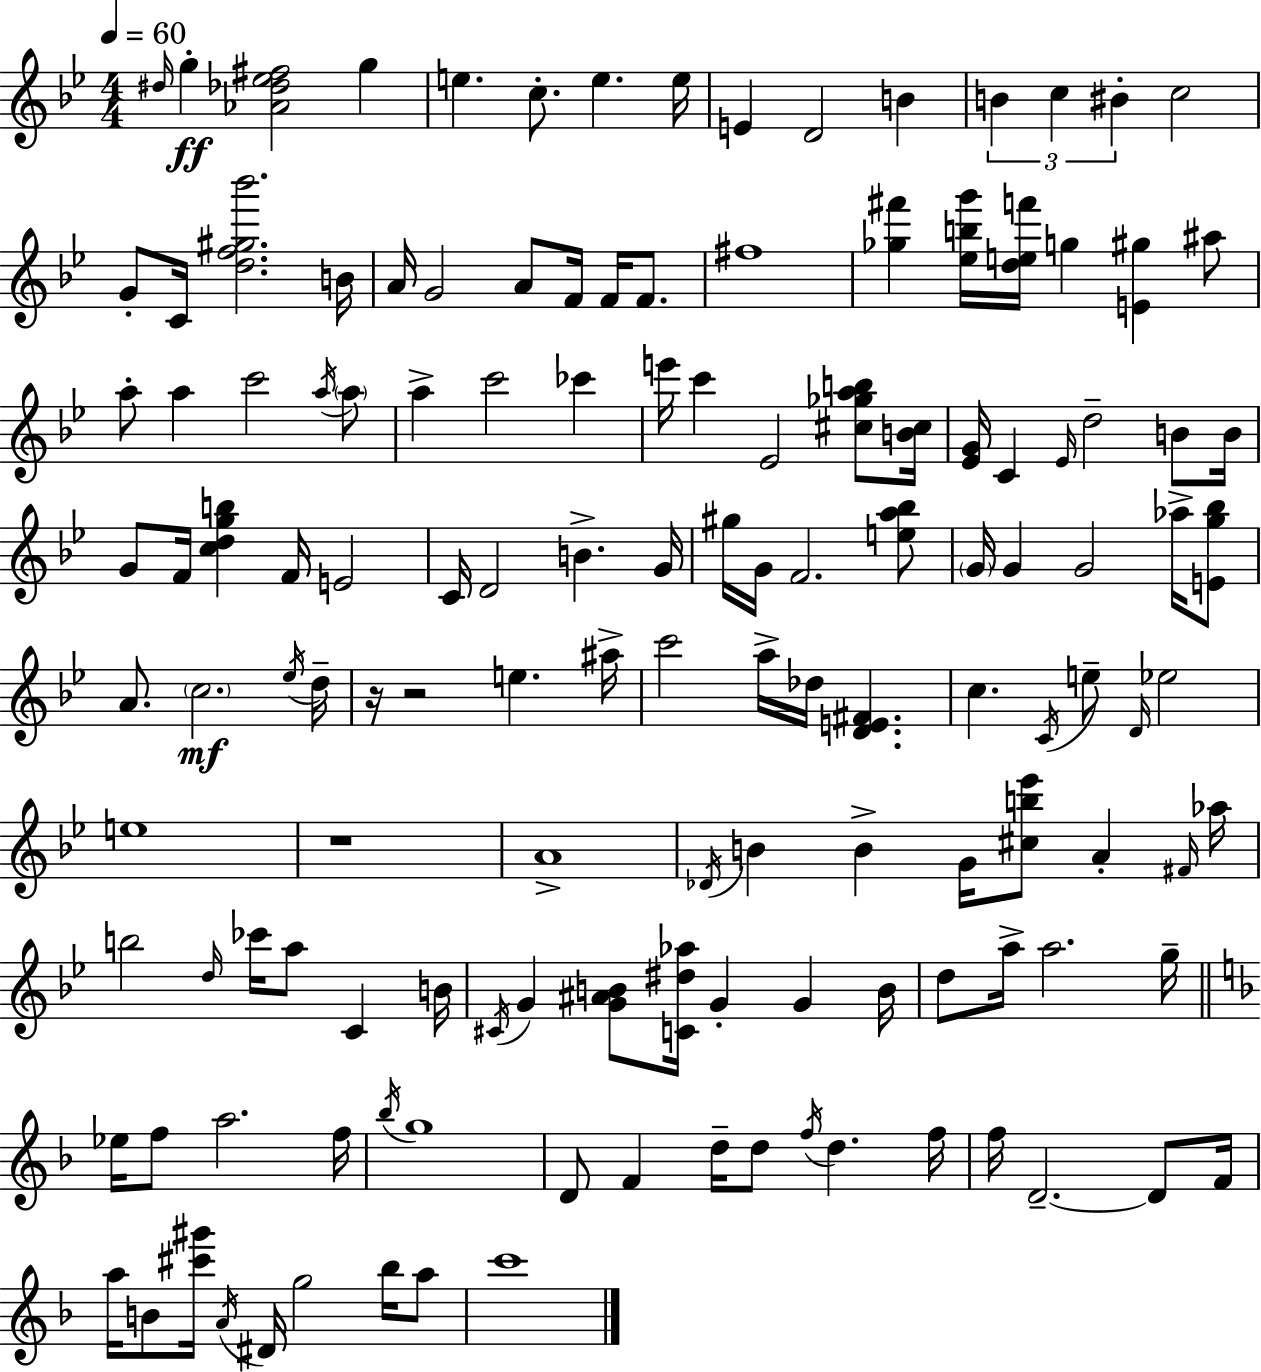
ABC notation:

X:1
T:
M:4/4
L:1/8
Q:1/4=60
K:Bb
{^d/2} !ff!.g2 [_A_de^f]4 g2 | =e3 .c3/2 =e3 =e/2 | =E2 D4 =B2 | (3=B2 c2 .^B2 c4 |
.G C/2 [df^gb']6 =B/2 | A/2 G4 A F/2 F/2 F3/2 | ^f8 | [_g^f']2 [e=b=g']/2 [d=e=f']/2 =g2 [=E^g]2 ^a |
.a a2 c'4 {/a/2} a | !accent!a2 c'4 _c'2 | =e'/2 c'2 _E4 [^c_ga=b] [=B^c]/2 | [EG]/2 C2 {E/2} !tenuto!d4 =B =B/2 |
G F/2 [cdg=b]2 F/2 =E4 | C/2 D4 !accent!=B3 G/2 | ^g/2 =G/2 F6 [=eab] | G/2 G2 G4 !accent!_a/2 [=Egb] |
A3/2 !mf!c6 {/e/2} !tenuto!d/2 | z/2 z4 =e3 !accent!^a/2 | c'4 !accent!a/2 _d/2 [=D=E^F]3 | c3 {/C/2} !tenuto!=e {D/2} _e4 |
=e8 | z8 | !accent!A8 | {/_D/2} =B2 !accent!=B2 G/2 [^c=be'] .A2 {^F/2} _a/2 |
=b4 {d/2} _c'/2 a =C2 =B/2 | {/^C/2} G2 [G^A=B] [=C^d_a]/2 .G2 G2 =B/2 | d !accent!a/2 a6 !tenuto!g/2 ||
K:F
_e/2 f a6 f/2 | {/b/2} g8 | D F2 !tenuto!d/2 d {/f/2} d3 f/2 | f/2 !tenuto!D6- D F/2 |
a/2 =B [^c'^g']/2 {/A/2} ^D/2 =g4 _b/2 a | c'8 |]